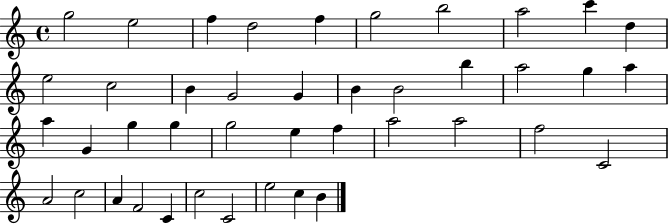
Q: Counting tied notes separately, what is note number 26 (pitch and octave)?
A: G5